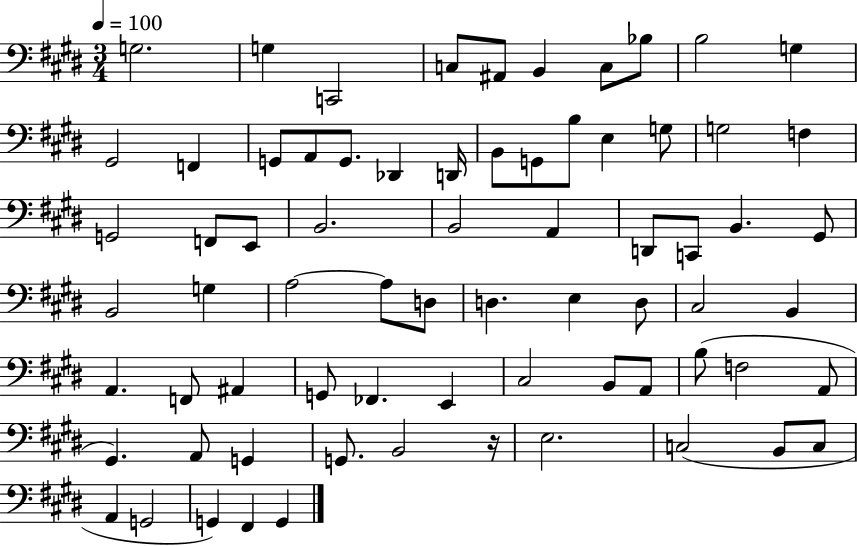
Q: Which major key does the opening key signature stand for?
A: E major